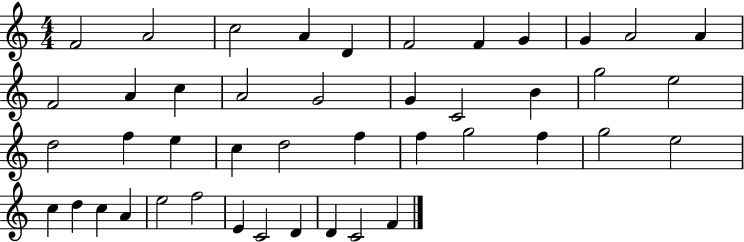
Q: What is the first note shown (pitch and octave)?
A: F4